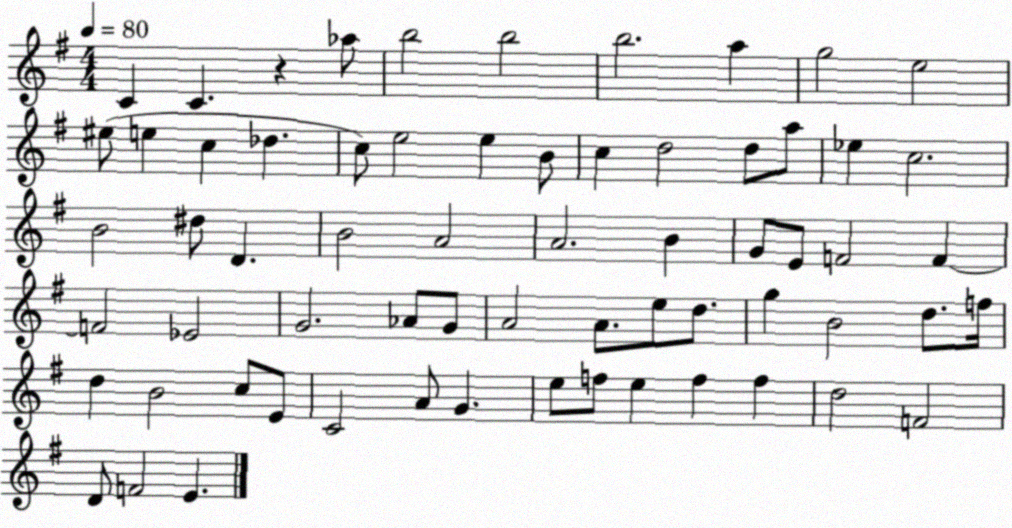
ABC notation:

X:1
T:
M:4/4
L:1/8
Q:1/4=80
K:G
C2 C3 z2 _a | b4 b4 | b6 a2 | g4 e4 |
(^e =e2 c2 _d3 | c) e4 e2 B | c2 d4 d a | _e2 c6 |
B4 ^d =D3 | B4 A4 | A6 B2 | G E =F4 =F2- |
=F4 _E4 | G6 _A G | A4 A3/2 e d3/2 | g2 B4 d3/2 =f/2 |
d2 B4 c E | C4 A G3 | e =f e2 =f2 =f2 | d4 =F4 |
D =F4 E3 |]